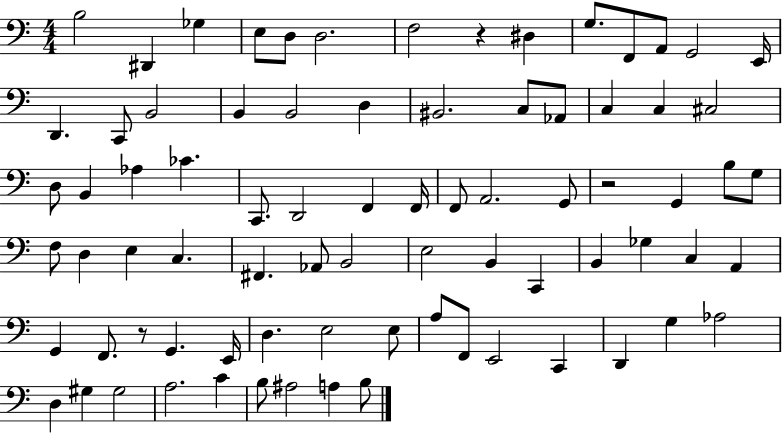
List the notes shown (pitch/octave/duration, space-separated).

B3/h D#2/q Gb3/q E3/e D3/e D3/h. F3/h R/q D#3/q G3/e. F2/e A2/e G2/h E2/s D2/q. C2/e B2/h B2/q B2/h D3/q B#2/h. C3/e Ab2/e C3/q C3/q C#3/h D3/e B2/q Ab3/q Cb4/q. C2/e. D2/h F2/q F2/s F2/e A2/h. G2/e R/h G2/q B3/e G3/e F3/e D3/q E3/q C3/q. F#2/q. Ab2/e B2/h E3/h B2/q C2/q B2/q Gb3/q C3/q A2/q G2/q F2/e. R/e G2/q. E2/s D3/q. E3/h E3/e A3/e F2/e E2/h C2/q D2/q G3/q Ab3/h D3/q G#3/q G#3/h A3/h. C4/q B3/e A#3/h A3/q B3/e